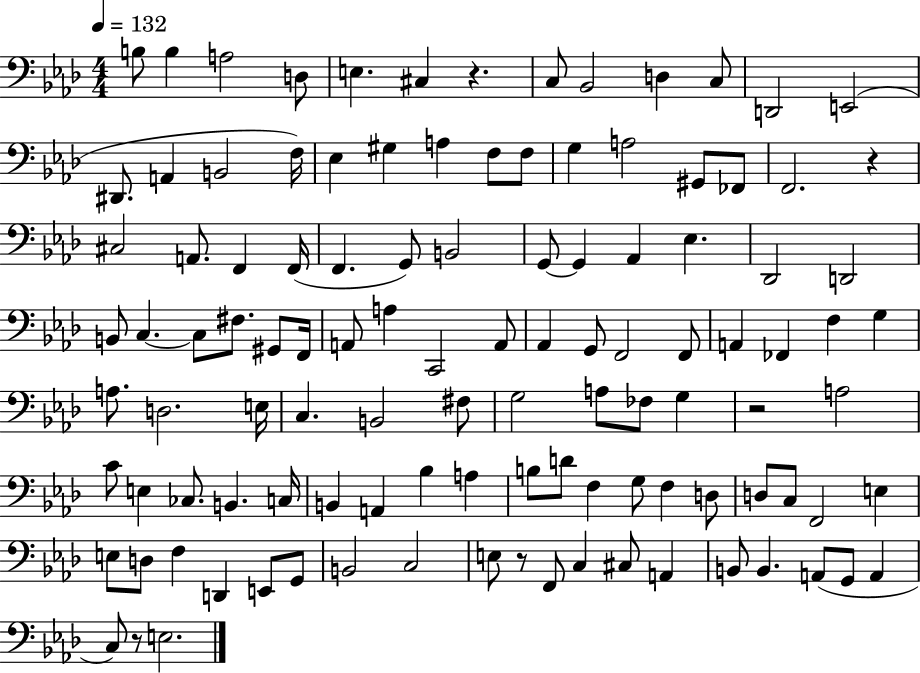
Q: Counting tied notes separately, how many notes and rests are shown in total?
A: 112